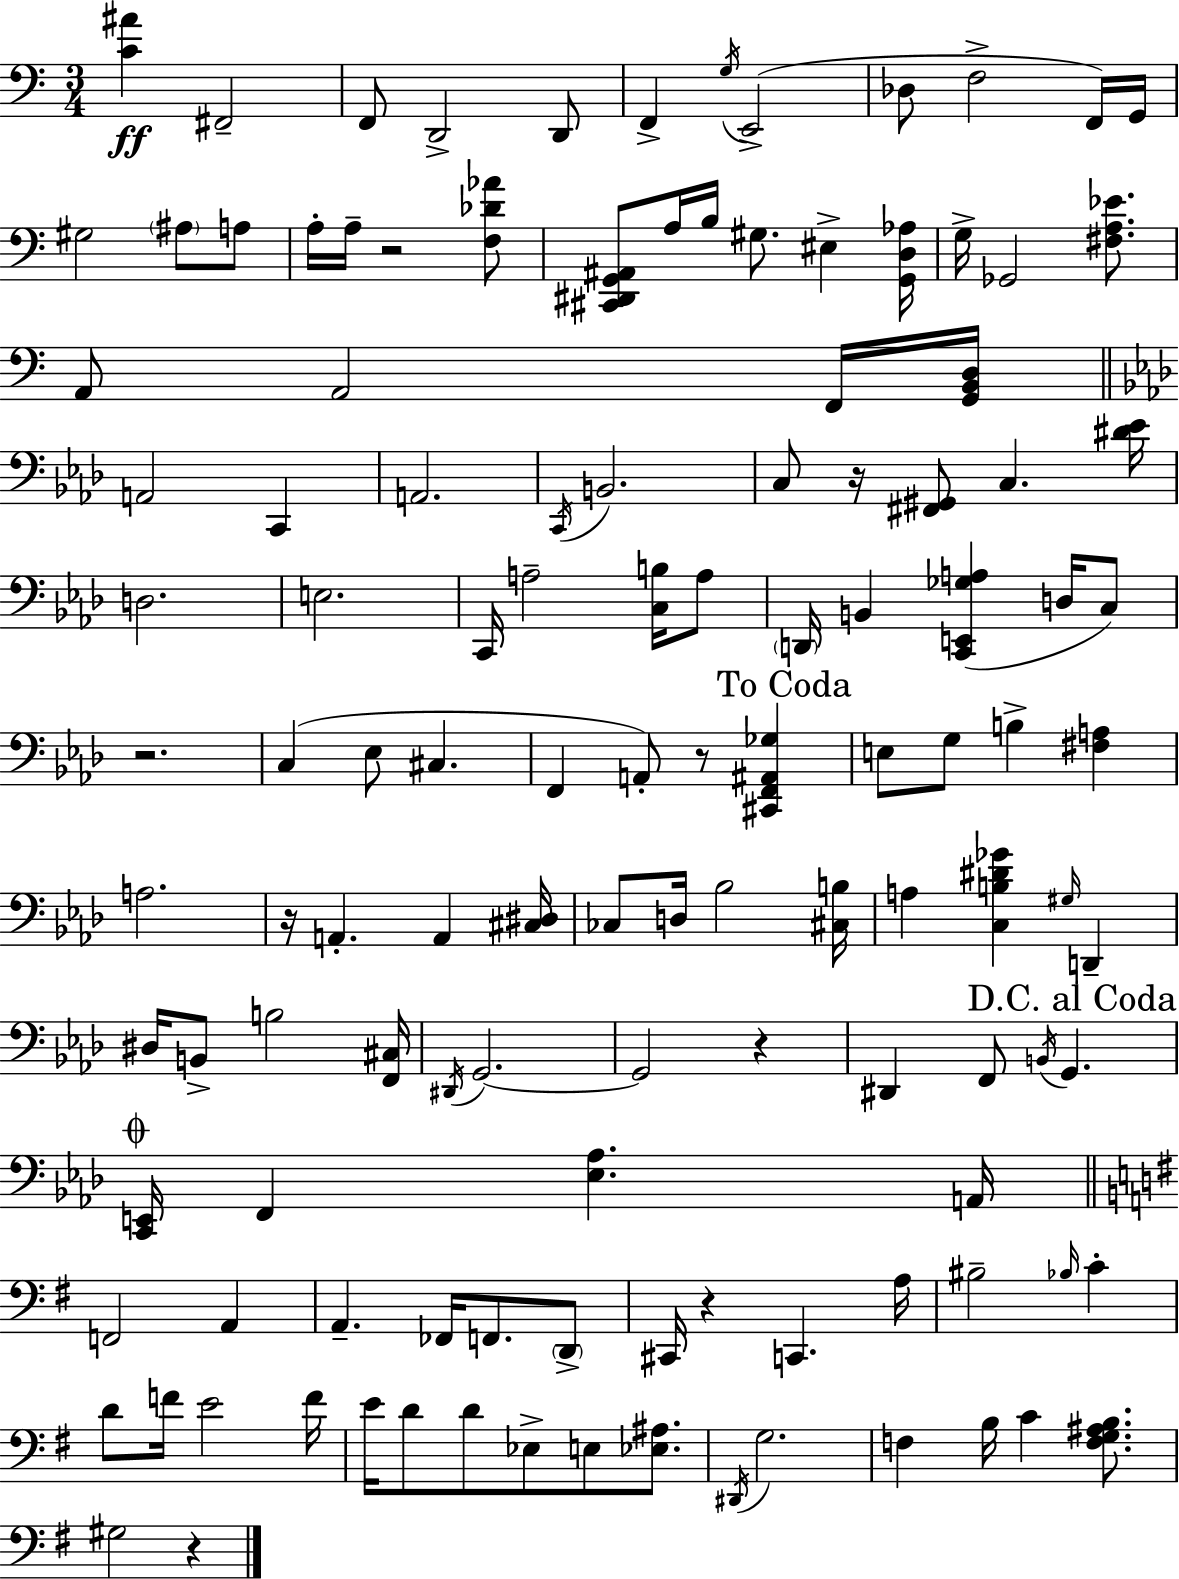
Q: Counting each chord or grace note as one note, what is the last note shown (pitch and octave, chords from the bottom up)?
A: G#3